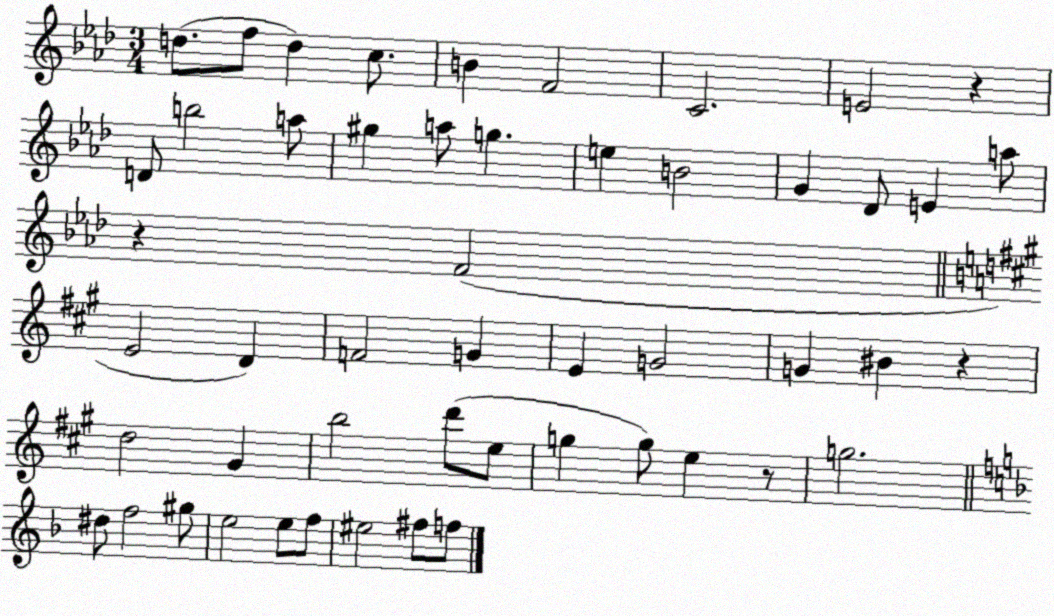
X:1
T:
M:3/4
L:1/8
K:Ab
(=d3/2 f =d2) c3/2 | =B2 F4 | C6 | =E4 z2 |
=D =b4 =a | ^g2 =a =g3 | =e2 =B4 | G2 D =E2 =a |
z2 (F4 ||
K:A
E4 D2) | =F4 =G2 | E2 =G4 | =G2 ^B2 z2 |
d4 G2 | b4 (d' e | =g2 =g) e2 z | =g6 ||
K:Dm
^d f4 ^g | e4 e f | ^e4 ^f =f |]